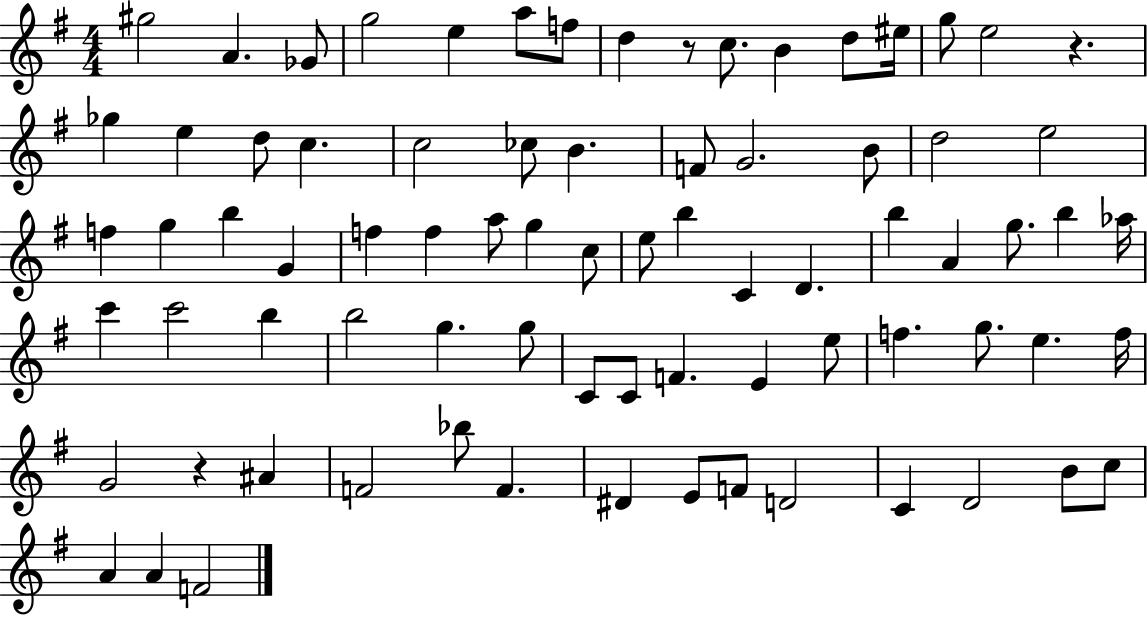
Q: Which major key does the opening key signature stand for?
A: G major